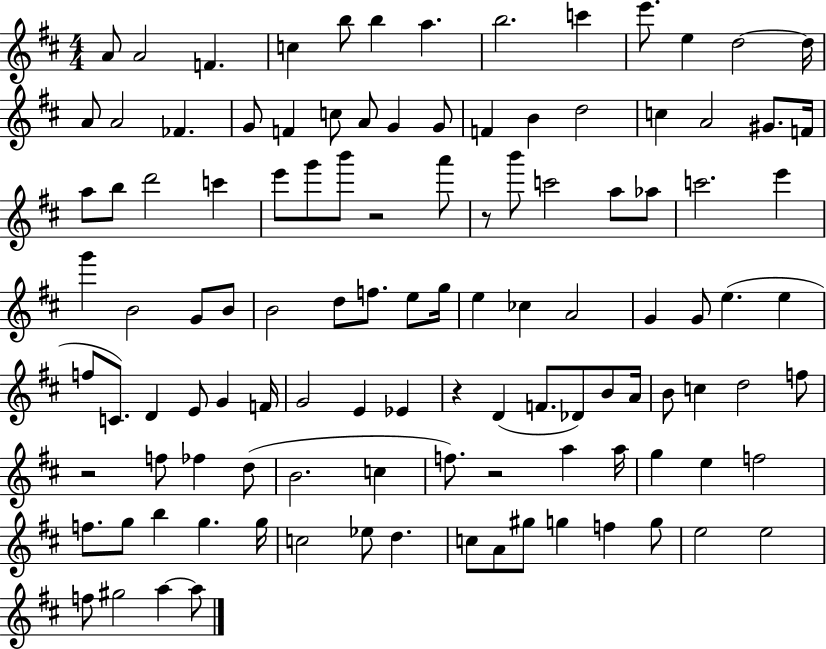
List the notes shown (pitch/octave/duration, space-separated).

A4/e A4/h F4/q. C5/q B5/e B5/q A5/q. B5/h. C6/q E6/e. E5/q D5/h D5/s A4/e A4/h Fb4/q. G4/e F4/q C5/e A4/e G4/q G4/e F4/q B4/q D5/h C5/q A4/h G#4/e. F4/s A5/e B5/e D6/h C6/q E6/e G6/e B6/e R/h A6/e R/e B6/e C6/h A5/e Ab5/e C6/h. E6/q G6/q B4/h G4/e B4/e B4/h D5/e F5/e. E5/e G5/s E5/q Cb5/q A4/h G4/q G4/e E5/q. E5/q F5/e C4/e. D4/q E4/e G4/q F4/s G4/h E4/q Eb4/q R/q D4/q F4/e. Db4/e B4/e A4/s B4/e C5/q D5/h F5/e R/h F5/e Fb5/q D5/e B4/h. C5/q F5/e. R/h A5/q A5/s G5/q E5/q F5/h F5/e. G5/e B5/q G5/q. G5/s C5/h Eb5/e D5/q. C5/e A4/e G#5/e G5/q F5/q G5/e E5/h E5/h F5/e G#5/h A5/q A5/e